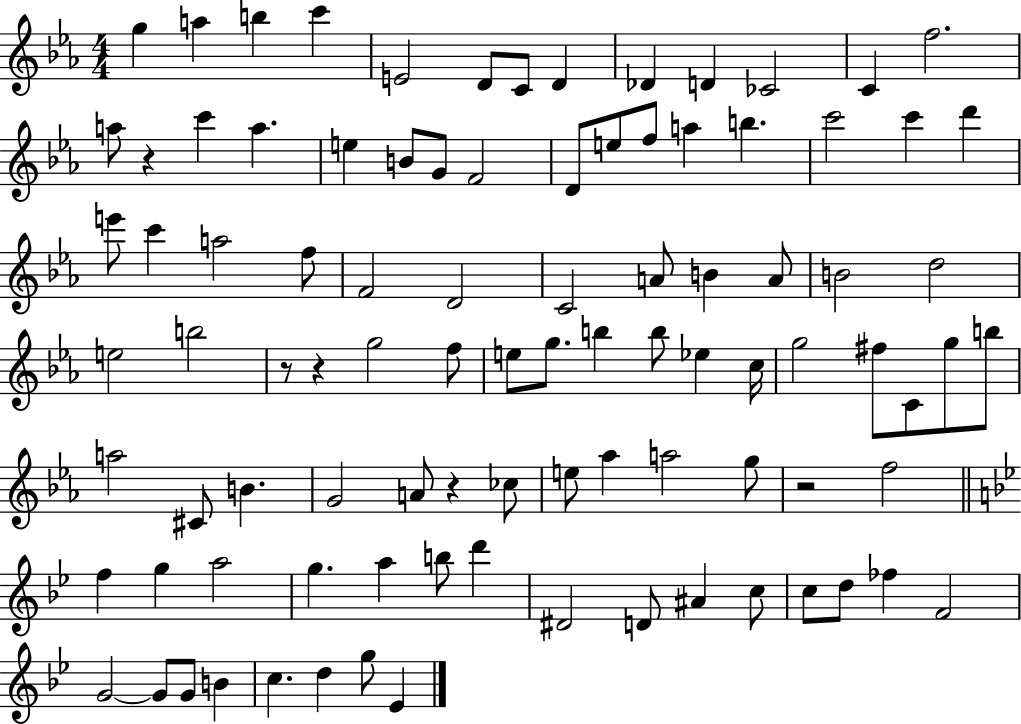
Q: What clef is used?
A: treble